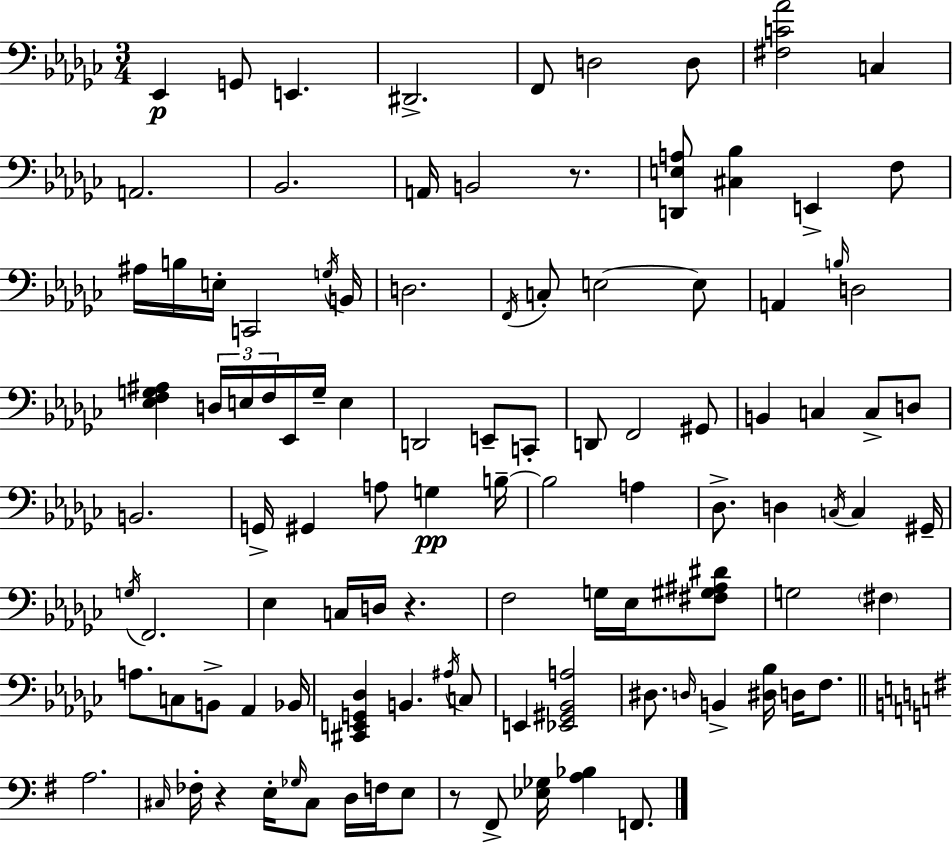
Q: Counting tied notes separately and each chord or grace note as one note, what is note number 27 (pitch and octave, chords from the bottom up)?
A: E3